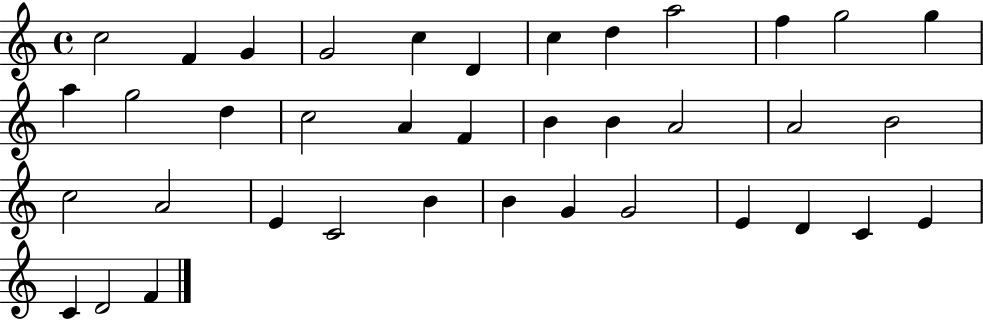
X:1
T:
M:C
L:1/8
K:C
c4 F2 G2 | G4 c2 D2 | c2 d2 a4 | f2 g4 g2 |
a2 g4 d2 | c4 A2 F2 | B2 B2 A4 | A4 B4 |
c4 A4 | E2 C4 B2 | B2 G2 G4 | E2 D2 C2 E2 |
C2 D4 F2 |]